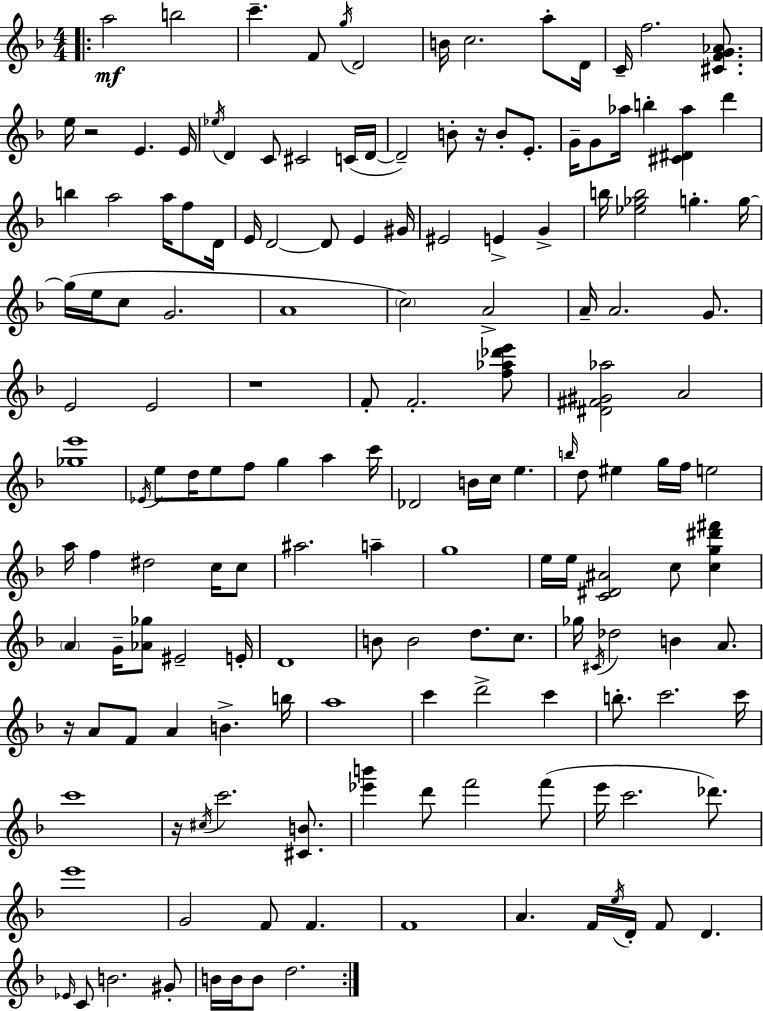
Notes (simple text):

A5/h B5/h C6/q. F4/e {G5/s} D4/h B4/s C5/h. A5/e D4/s C4/s F5/h. [C#4,F4,G4,Ab4]/e. E5/s R/h E4/q. E4/s {Eb5/s} D4/q C4/e C#4/h C4/s D4/s D4/h B4/e R/s B4/e E4/e. G4/s G4/e Ab5/s B5/q [C#4,D#4,Ab5]/q D6/q B5/q A5/h A5/s F5/e D4/s E4/s D4/h D4/e E4/q G#4/s E#4/h E4/q G4/q B5/s [Eb5,Gb5,B5]/h G5/q. G5/s G5/s E5/s C5/e G4/h. A4/w C5/h A4/h A4/s A4/h. G4/e. E4/h E4/h R/w F4/e F4/h. [F5,Ab5,Db6,E6]/e [D#4,F#4,G#4,Ab5]/h A4/h [Gb5,E6]/w {Eb4/s} E5/e D5/s E5/e F5/e G5/q A5/q C6/s Db4/h B4/s C5/s E5/q. {B5/s} D5/e E#5/q G5/s F5/s E5/h A5/s F5/q D#5/h C5/s C5/e A#5/h. A5/q G5/w E5/s E5/s [C4,D#4,A#4]/h C5/e [C5,G5,D#6,F#6]/q A4/q G4/s [Ab4,Gb5]/e E#4/h E4/s D4/w B4/e B4/h D5/e. C5/e. Gb5/s {C#4/s} Db5/h B4/q A4/e. R/s A4/e F4/e A4/q B4/q. B5/s A5/w C6/q D6/h C6/q B5/e. C6/h. C6/s C6/w R/s {C#5/s} C6/h. [C#4,B4]/e. [Eb6,B6]/q D6/e F6/h F6/e E6/s C6/h. Db6/e. E6/w G4/h F4/e F4/q. F4/w A4/q. F4/s {E5/s} D4/s F4/e D4/q. {Eb4/s} C4/e B4/h. G#4/e B4/s B4/s B4/e D5/h.